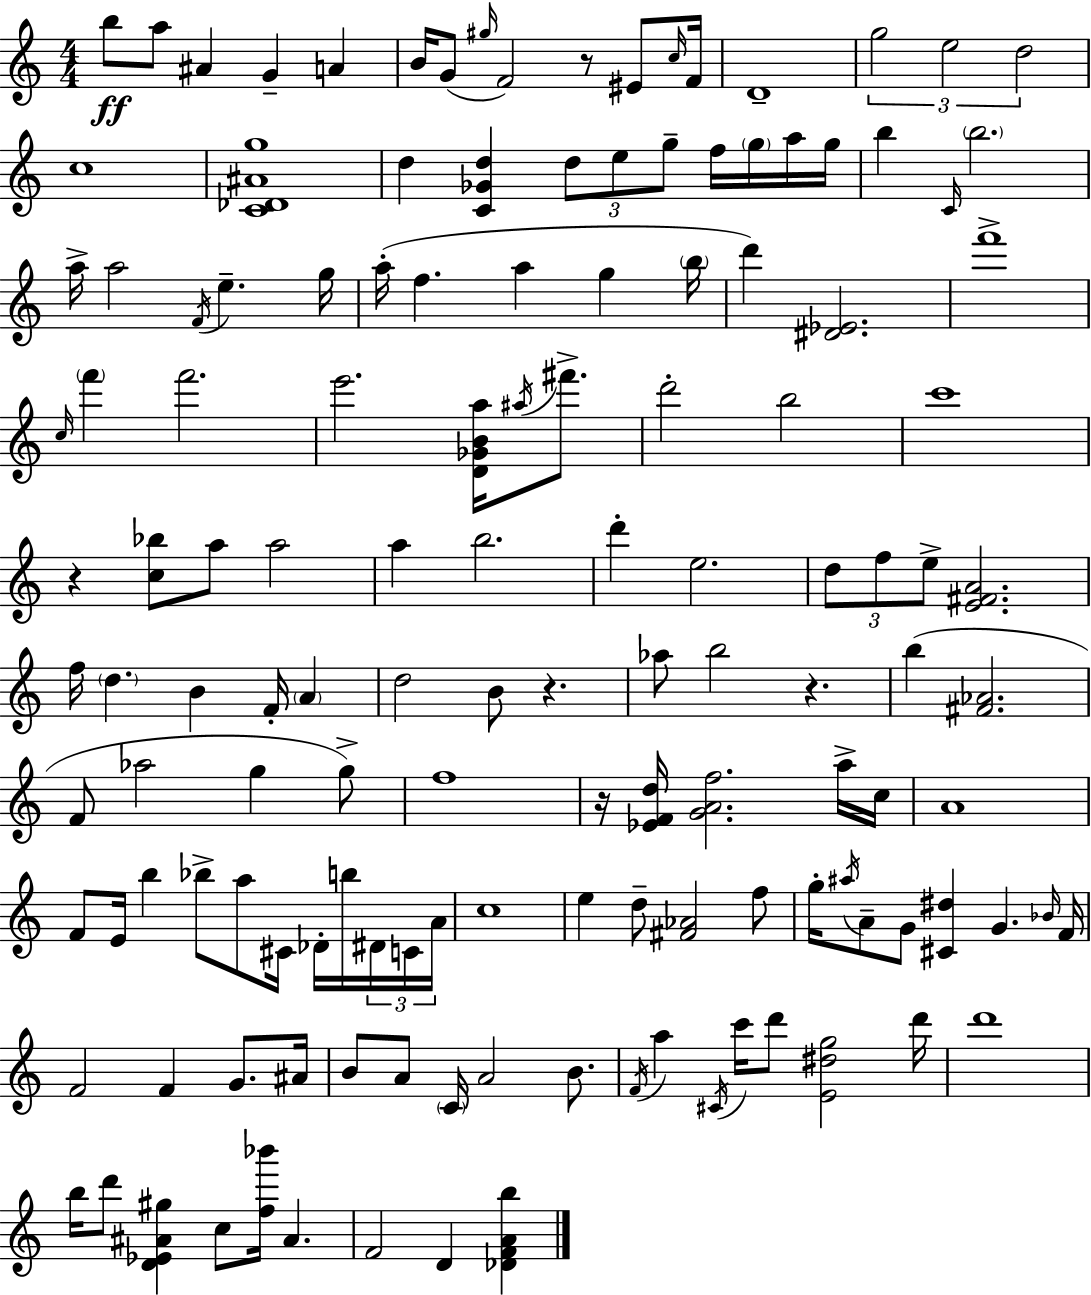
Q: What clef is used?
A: treble